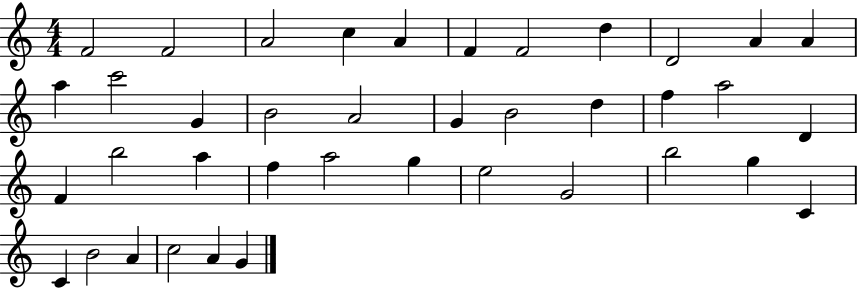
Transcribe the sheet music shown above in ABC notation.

X:1
T:
M:4/4
L:1/8
K:C
F4 F4 | A4 c2 A2 | F2 F4 d2 | D4 A2 A2 |
a2 c'4 G2 | B4 A4 | G2 B4 d2 | f2 a4 D2 |
F2 b4 a2 | f2 a4 g2 | e4 G4 | b4 g2 C2 |
C2 B4 A2 | c4 A2 G2 |]